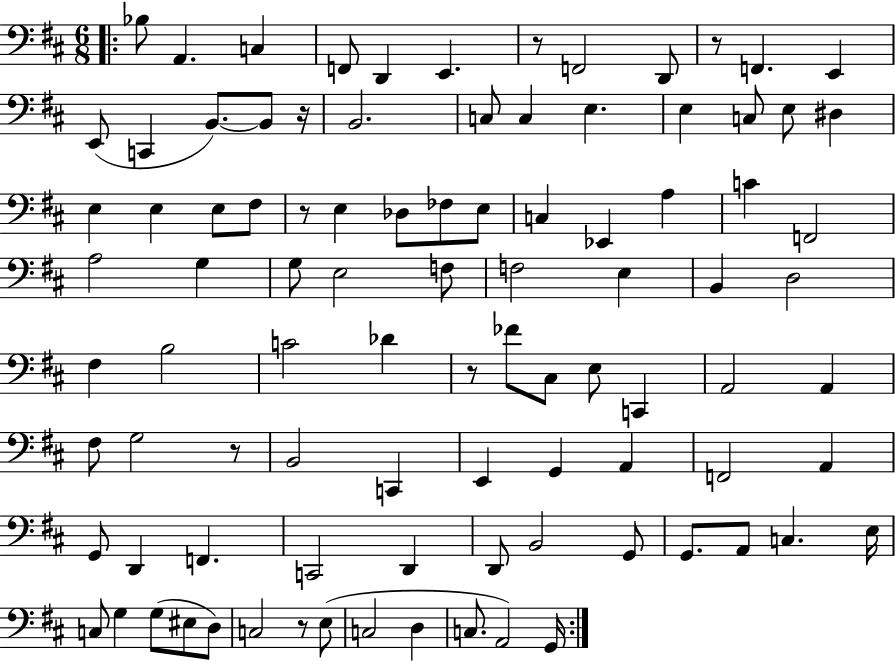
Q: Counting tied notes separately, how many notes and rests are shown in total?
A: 94